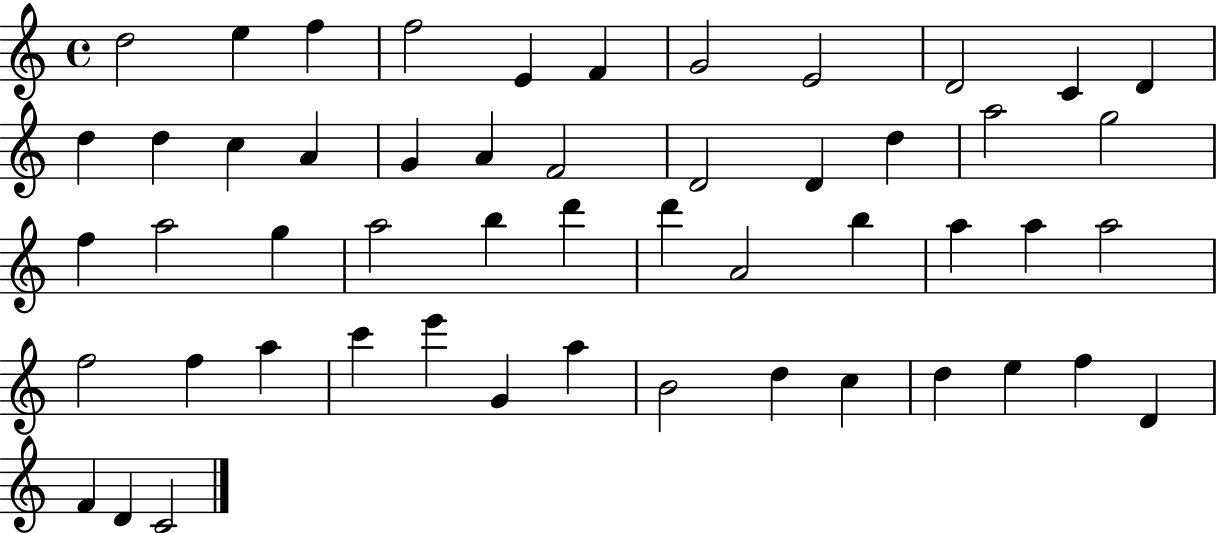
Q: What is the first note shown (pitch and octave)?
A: D5